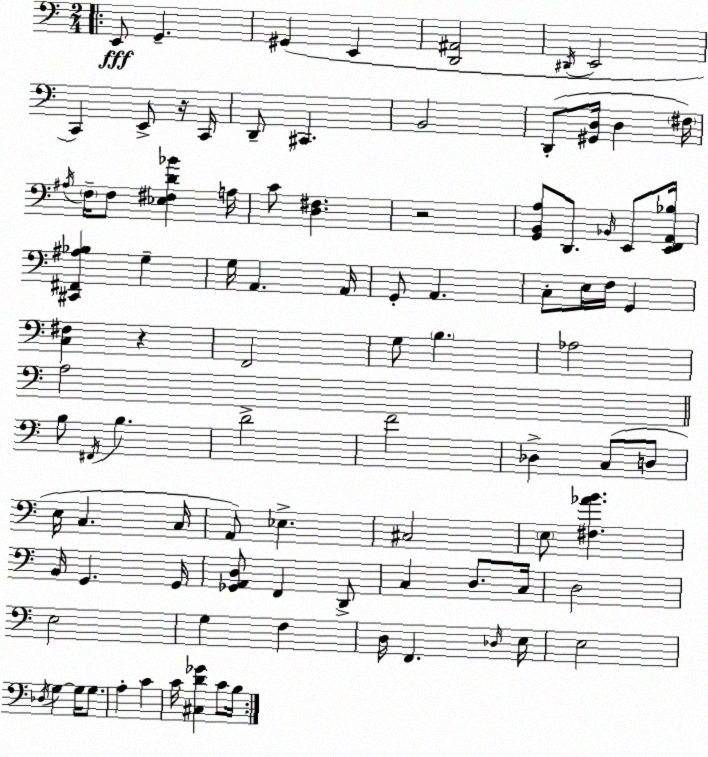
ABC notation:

X:1
T:
M:2/4
L:1/8
K:C clef=bass
|: !fff!E,, !tenuto!G,,3 | (^G,,2 E,,2 | [D,,^A,,]4 | {/^D,,/2} E,,4 |
C,,2) !accent!E,, z/2 C,,/2 | !tenuto!D,, ^C,,3 | B,,4 | (.D,, [^G,,D,]/2 D,2 ^F,/2) |
{/^A,/2} !tenuto!F,/2 F, [_E,^F,D_B]2 =A,/2 | C [D,^F,]3 | z4 | [G,,B,,A,] D,,3/2 {_B,,/2} E,, [E,,F,,A,,_B,]/2 |
[^C,,^F,,^A,_B,]2 !tenuto!G,2 | G,/2 A,,3 A,,/2 | .G,, A,,3 | .C, E,/2 F,/2 G,,2 |
[C,^F,]2 z2 | F,,4 | G, B,3 | _A,4 |
A,4 ||
K:C clef=bass
B, {/^F,,/2} B,3 | !accent!D4 | F4 | !accent!_D,2 (C, =D, |
E,/2 C,3 C,/2 | A,,) !accent!_E,3 | ^C,4 | E, [^F,_AB]3 |
B,,/2 G,,3 G,,/2 | [_G,,A,,D,] F,,2 !accent!D,, | C,2 D,3/2 C,/2 | D,4 |
E,4 | G,2 F,2 | D,/2 F,,3 {_D,/2} E,/2 | E,4 |
{/_D,/2} G,2- G,/2 G,3/2 | .A,2 C2 | C/2 [^C,D_G]2 =C B,/2 :|